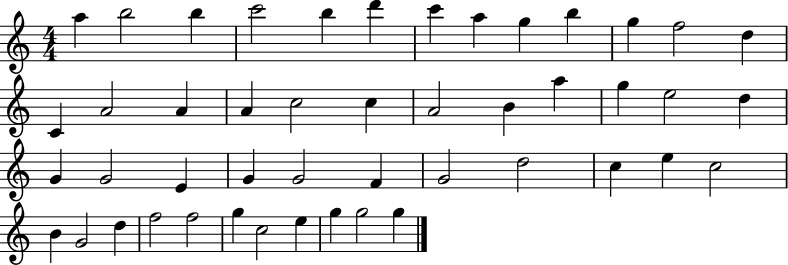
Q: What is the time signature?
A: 4/4